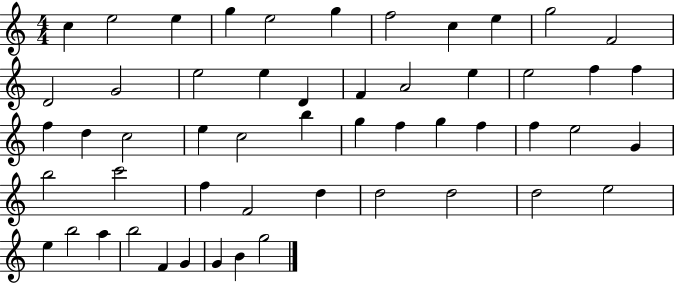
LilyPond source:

{
  \clef treble
  \numericTimeSignature
  \time 4/4
  \key c \major
  c''4 e''2 e''4 | g''4 e''2 g''4 | f''2 c''4 e''4 | g''2 f'2 | \break d'2 g'2 | e''2 e''4 d'4 | f'4 a'2 e''4 | e''2 f''4 f''4 | \break f''4 d''4 c''2 | e''4 c''2 b''4 | g''4 f''4 g''4 f''4 | f''4 e''2 g'4 | \break b''2 c'''2 | f''4 f'2 d''4 | d''2 d''2 | d''2 e''2 | \break e''4 b''2 a''4 | b''2 f'4 g'4 | g'4 b'4 g''2 | \bar "|."
}